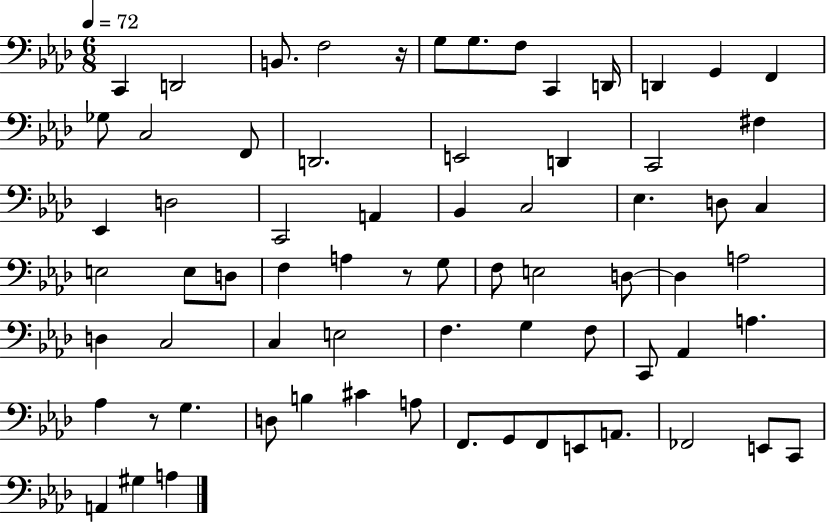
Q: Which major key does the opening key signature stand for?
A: Ab major